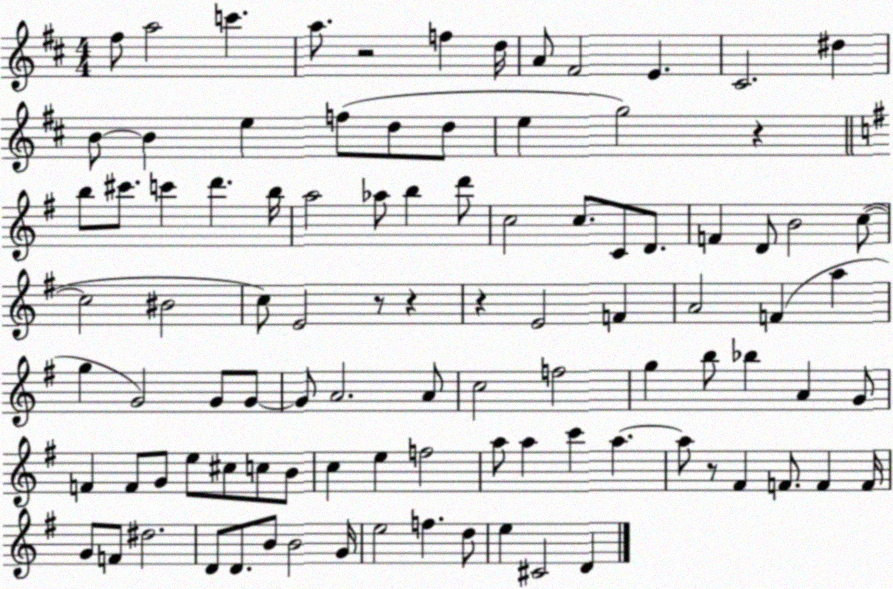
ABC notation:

X:1
T:
M:4/4
L:1/8
K:D
f a4 =c'3 | a3/2 z4 =f2 d/2 | A F4 E3 | C6 ^d2 |
B- B2 e2 (=f d d | e2 g4) z2 ||
K:G
b ^c'3/2 =c'2 d'3 b/2 | a4 _a b2 d' | c4 c3/2 C D3/2 | =F2 D B4 (c- |
c4 ^B4 | c) E4 z z2 | z2 E4 =F2 | A4 (=F2 a2 |
g2 G4) G G- | G A6 A | c4 =f4 | g2 b _b2 A2 G |
=F2 =F G e ^c =c B | c2 e2 =f4 | a a2 c'2 a3- | a z F2 =F3/2 =F2 =F/2 |
G =F ^d6 | D D3/2 B B4 G/2 | e4 =f3 d | e2 ^C4 D2 |]